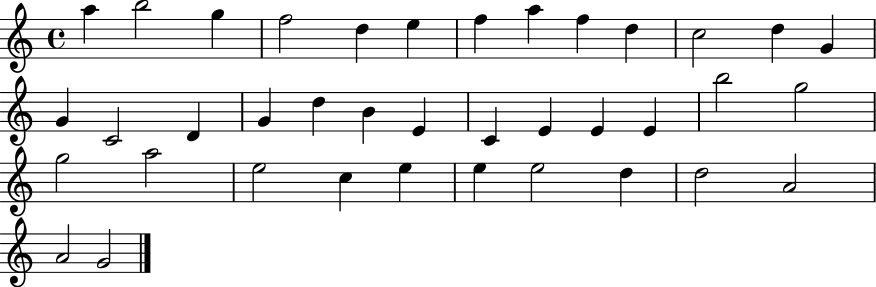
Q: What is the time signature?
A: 4/4